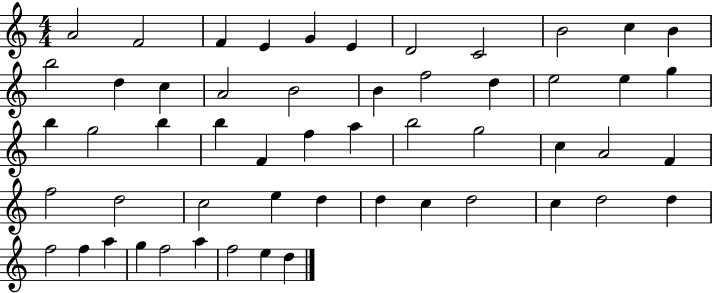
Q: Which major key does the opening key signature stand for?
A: C major